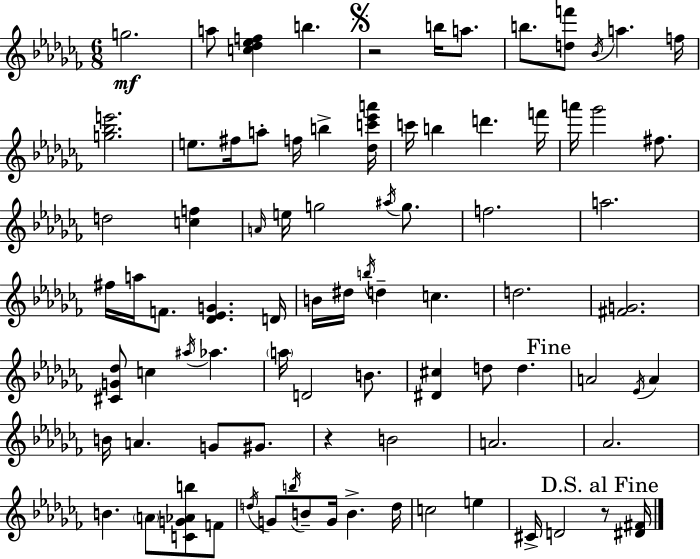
G5/h. A5/e [C5,Db5,Eb5,F5]/q B5/q. R/h B5/s A5/e. B5/e. [D5,F6]/e {Bb4/s} A5/q. F5/s [G5,Bb5,E6]/h. E5/e. F#5/s A5/e F5/s B5/q [Db5,C6,Eb6,A6]/s C6/s B5/q D6/q. F6/s A6/s Gb6/h F#5/e. D5/h [C5,F5]/q {A4/s} E5/s G5/h {A#5/s} G5/e. F5/h. A5/h. F#5/s A5/s F4/e. [Db4,Eb4,G4]/q. D4/s B4/s D#5/s {B5/s} D5/q C5/q. D5/h. [F#4,G4]/h. [C#4,G4,Db5]/e C5/q {A#5/s} Ab5/q. A5/s D4/h B4/e. [D#4,C#5]/q D5/e D5/q. A4/h {Eb4/s} A4/q B4/s A4/q. G4/e G#4/e. R/q B4/h A4/h. Ab4/h. B4/q. A4/e [C4,G4,Ab4,B5]/e F4/e {D5/s} G4/e {B5/s} B4/e G4/s B4/q. D5/s C5/h E5/q C#4/s D4/h R/e [D#4,F#4]/s